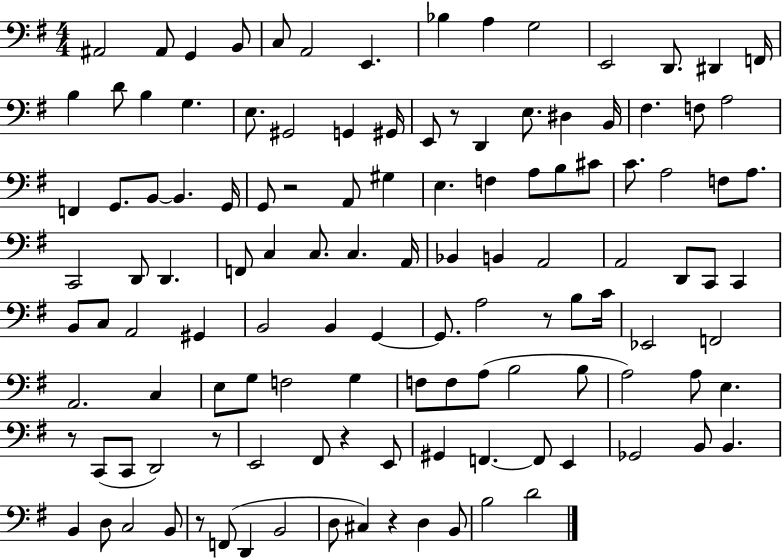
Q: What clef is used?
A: bass